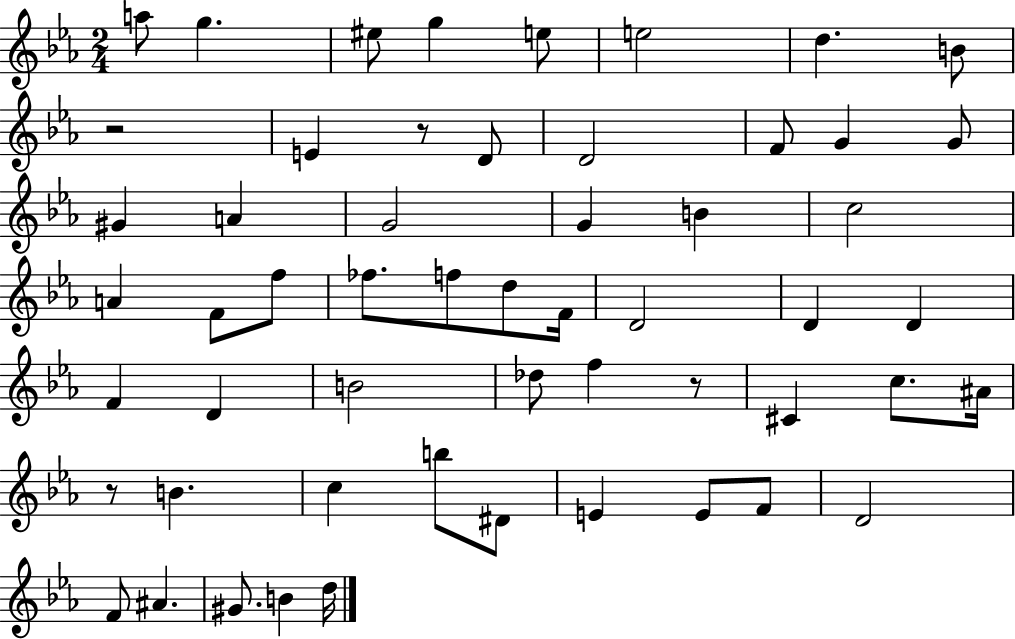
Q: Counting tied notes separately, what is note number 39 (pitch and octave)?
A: B4